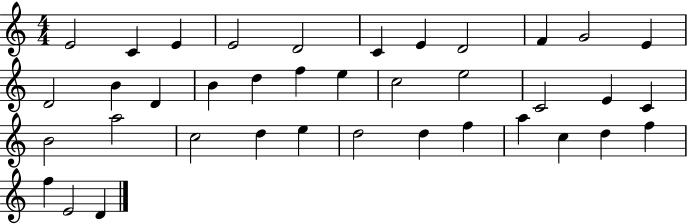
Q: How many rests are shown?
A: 0